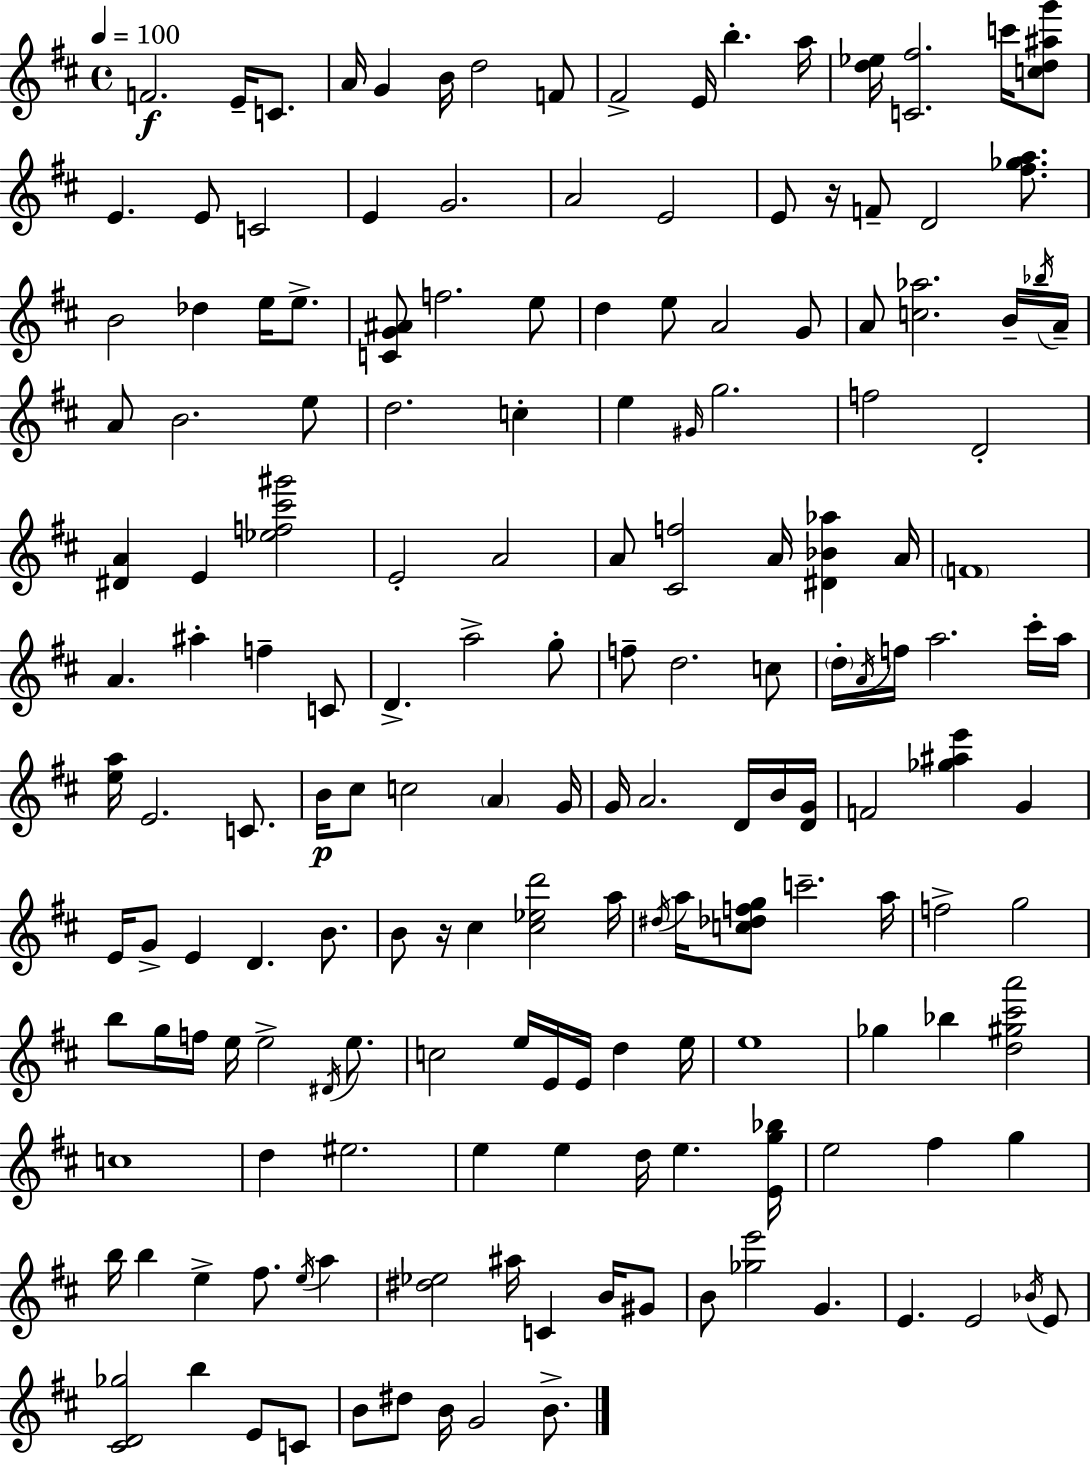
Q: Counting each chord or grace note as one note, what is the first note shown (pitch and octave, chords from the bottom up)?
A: F4